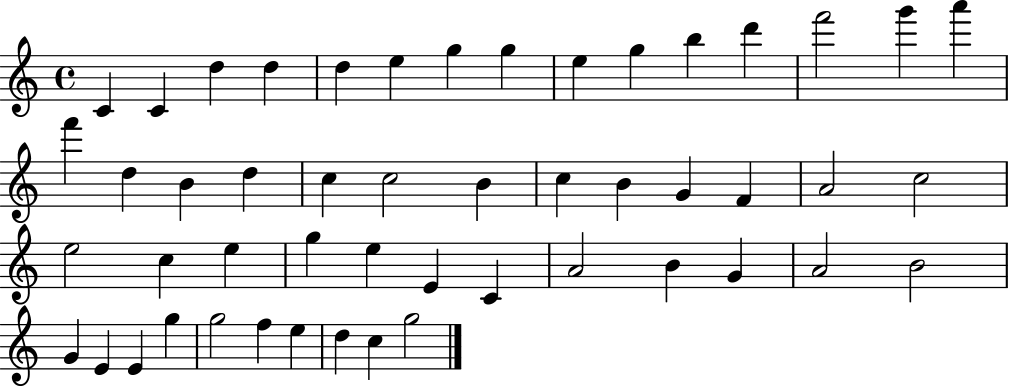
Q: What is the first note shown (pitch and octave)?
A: C4